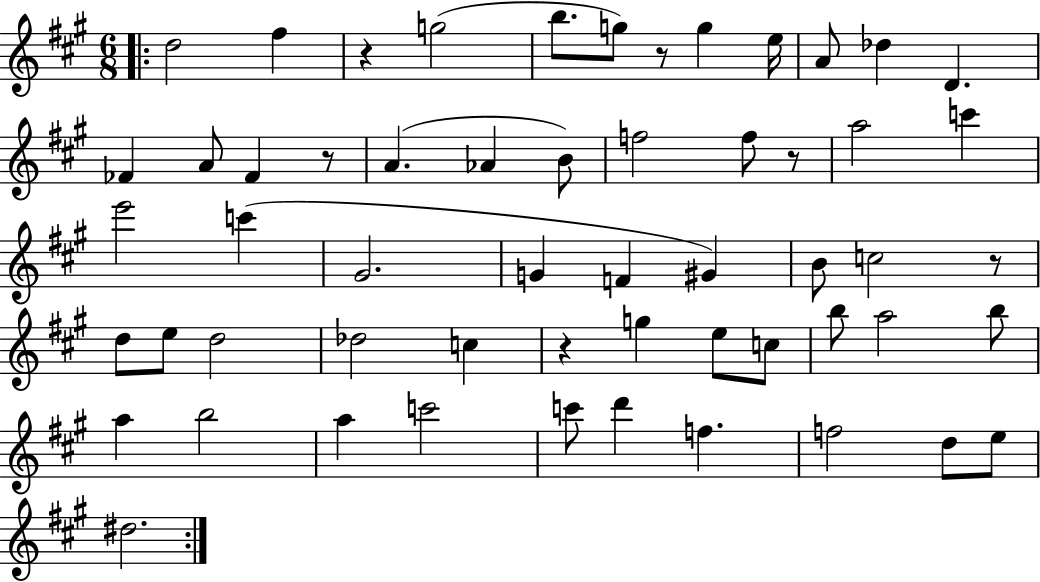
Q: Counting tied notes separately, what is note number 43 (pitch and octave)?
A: C6